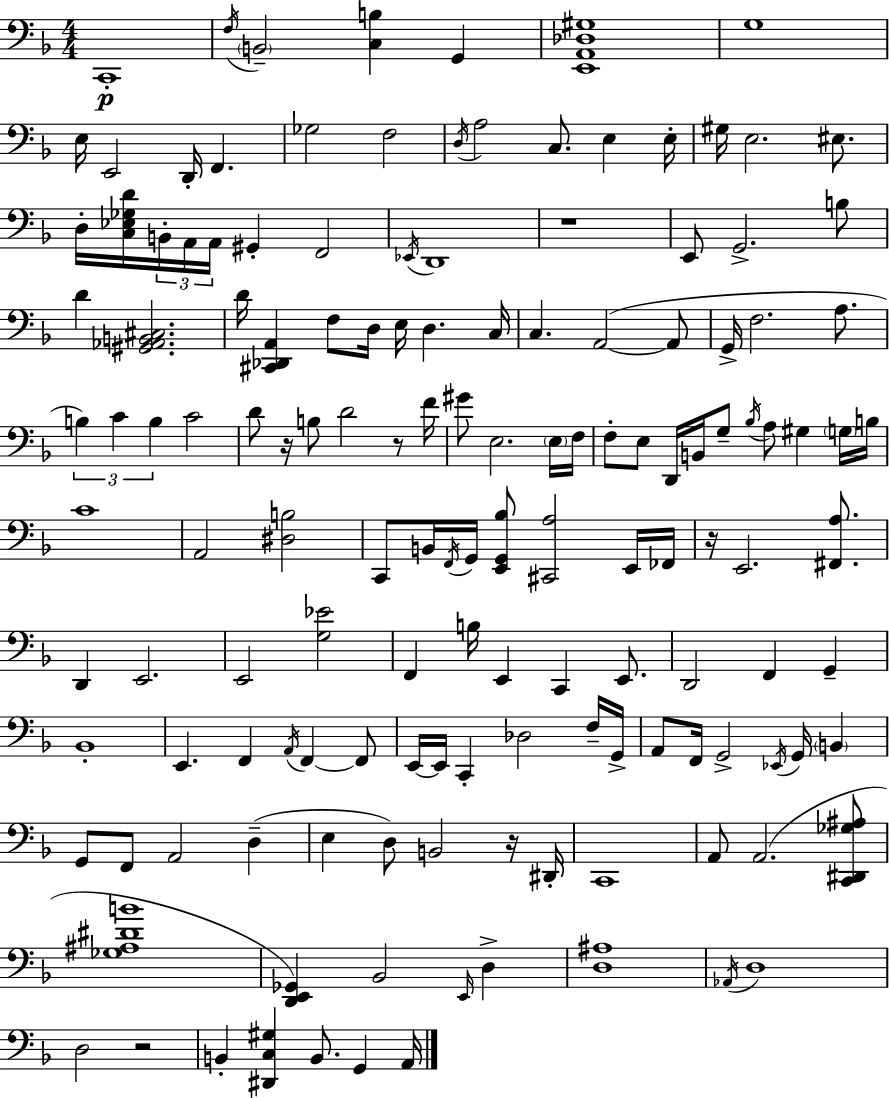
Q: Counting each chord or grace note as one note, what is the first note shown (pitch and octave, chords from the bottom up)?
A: C2